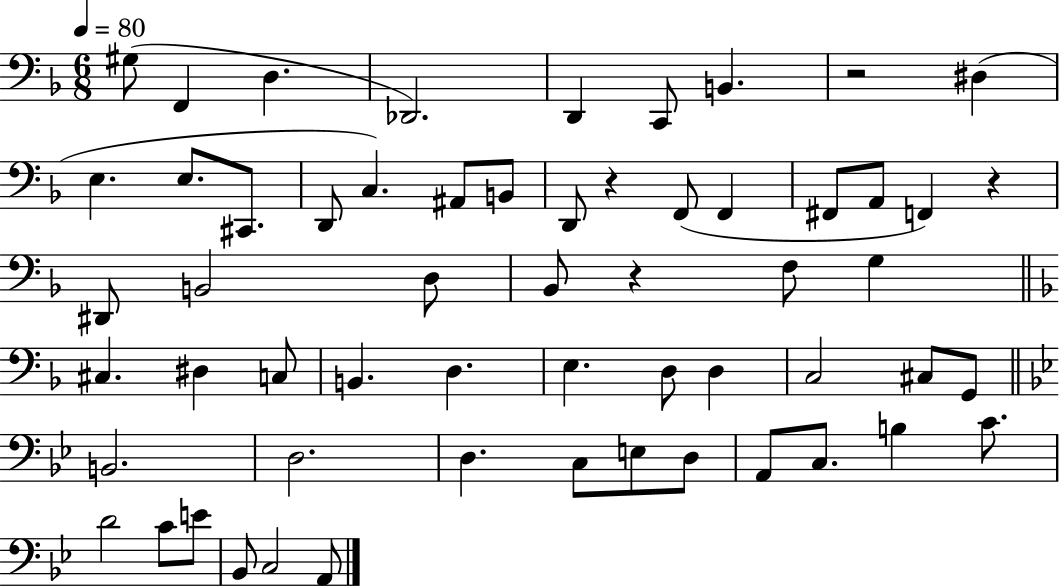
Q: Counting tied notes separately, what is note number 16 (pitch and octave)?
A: D2